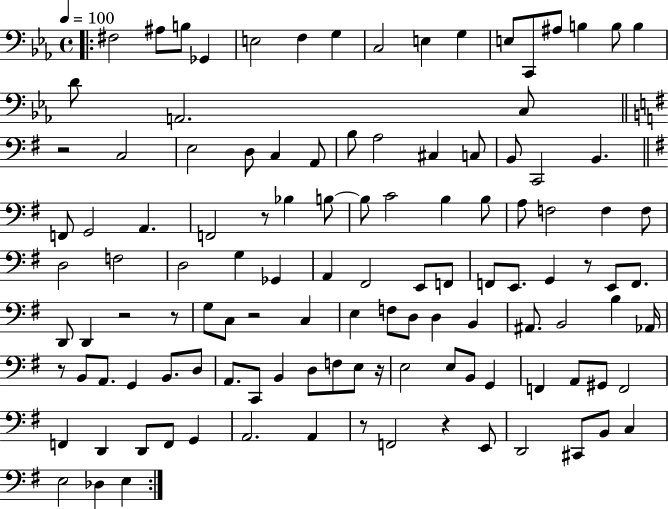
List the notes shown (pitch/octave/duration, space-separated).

F#3/h A#3/e B3/e Gb2/q E3/h F3/q G3/q C3/h E3/q G3/q E3/e C2/e A#3/e B3/q B3/e B3/q D4/e A2/h. C3/e R/h C3/h E3/h D3/e C3/q A2/e B3/e A3/h C#3/q C3/e B2/e C2/h B2/q. F2/e G2/h A2/q. F2/h R/e Bb3/q B3/e B3/e C4/h B3/q B3/e A3/e F3/h F3/q F3/e D3/h F3/h D3/h G3/q Gb2/q A2/q F#2/h E2/e F2/e F2/e E2/e. G2/q R/e E2/e F2/e. D2/e D2/q R/h R/e G3/e C3/e R/h C3/q E3/q F3/e D3/e D3/q B2/q A#2/e. B2/h B3/q Ab2/s R/e B2/e A2/e. G2/q B2/e. D3/e A2/e. C2/e B2/q D3/e F3/e E3/e R/s E3/h E3/e B2/e G2/q F2/q A2/e G#2/e F2/h F2/q D2/q D2/e F2/e G2/q A2/h. A2/q R/e F2/h R/q E2/e D2/h C#2/e B2/e C3/q E3/h Db3/q E3/q